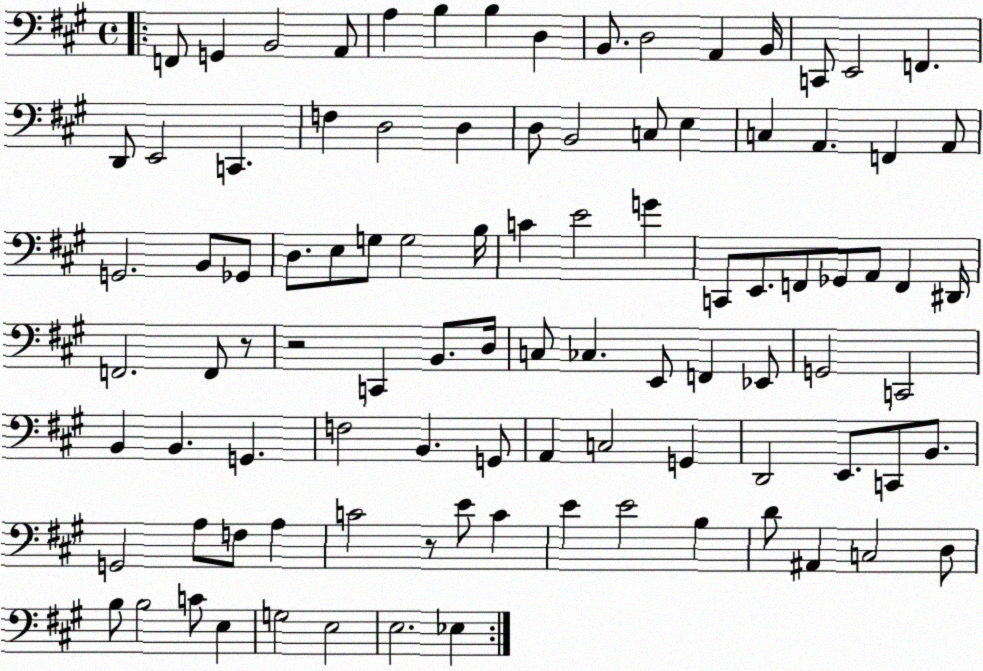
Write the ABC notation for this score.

X:1
T:
M:C
L:1/8
K:A clef=bass
|: =F,, =G,,2 B,,4 A,, | A,2 B,2 B,2 D,2 | B,,3/2 D,4 A,,2 B,,/2 | =C,, E,,4 =F,,3 |
D,, E,,4 =C,,3 | =F,2 D,4 D,2 | D, B,,4 =C, E,2 | =C,2 A,,3 =F,,2 A,, |
=G,,6 B,, _G,, | D,3/2 E, =G, =G,4 B,/2 | =C2 E4 =G2 | =C,, E,,3/2 =F,, _G,, A,, =F,,2 ^D,,/2 |
=F,,6 =F,, z | z4 =C,,2 B,,3/2 D,/2 | =C, _C,3 E,, =F,,2 _E,, | =G,,4 =C,,4 |
B,,2 B,,3 =G,,3 | =F,4 B,,3 =G,, | A,,2 =C,4 =G,,2 | D,,4 E,,3/2 =C,, B,,3/2 |
=G,,4 A, =F, A,2 | =C4 z E =C2 | E2 E4 B,2 | D ^A,,2 =C,4 D, |
B, B,4 =C E,2 | =G,4 E,4 | E,6 _E,2 :|